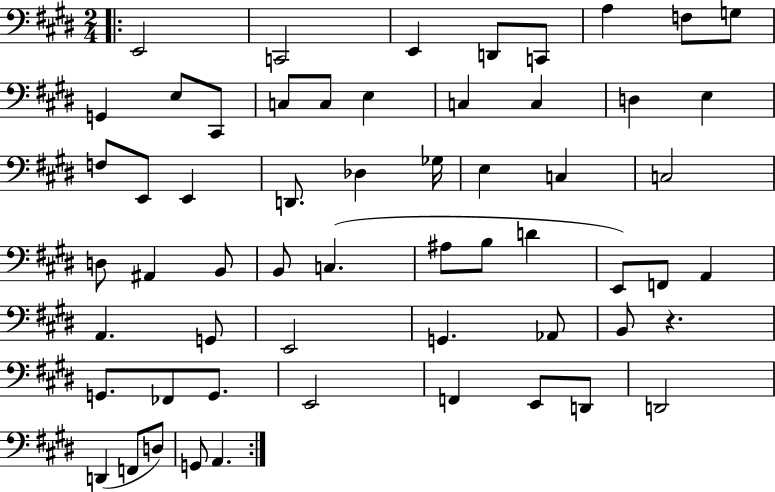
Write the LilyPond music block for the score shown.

{
  \clef bass
  \numericTimeSignature
  \time 2/4
  \key e \major
  \repeat volta 2 { \bar ".|:" e,2 | c,2 | e,4 d,8 c,8 | a4 f8 g8 | \break g,4 e8 cis,8 | c8 c8 e4 | c4 c4 | d4 e4 | \break f8 e,8 e,4 | d,8. des4 ges16 | e4 c4 | c2 | \break d8 ais,4 b,8 | b,8 c4.( | ais8 b8 d'4 | e,8) f,8 a,4 | \break a,4. g,8 | e,2 | g,4. aes,8 | b,8 r4. | \break g,8. fes,8 g,8. | e,2 | f,4 e,8 d,8 | d,2 | \break d,4( f,8 d8) | g,8 a,4. | }
}